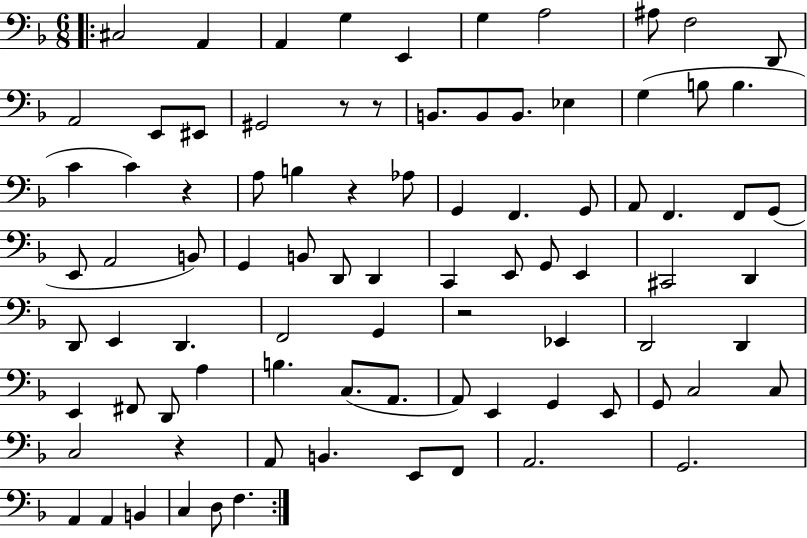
C#3/h A2/q A2/q G3/q E2/q G3/q A3/h A#3/e F3/h D2/e A2/h E2/e E#2/e G#2/h R/e R/e B2/e. B2/e B2/e. Eb3/q G3/q B3/e B3/q. C4/q C4/q R/q A3/e B3/q R/q Ab3/e G2/q F2/q. G2/e A2/e F2/q. F2/e G2/e E2/e A2/h B2/e G2/q B2/e D2/e D2/q C2/q E2/e G2/e E2/q C#2/h D2/q D2/e E2/q D2/q. F2/h G2/q R/h Eb2/q D2/h D2/q E2/q F#2/e D2/e A3/q B3/q. C3/e. A2/e. A2/e E2/q G2/q E2/e G2/e C3/h C3/e C3/h R/q A2/e B2/q. E2/e F2/e A2/h. G2/h. A2/q A2/q B2/q C3/q D3/e F3/q.